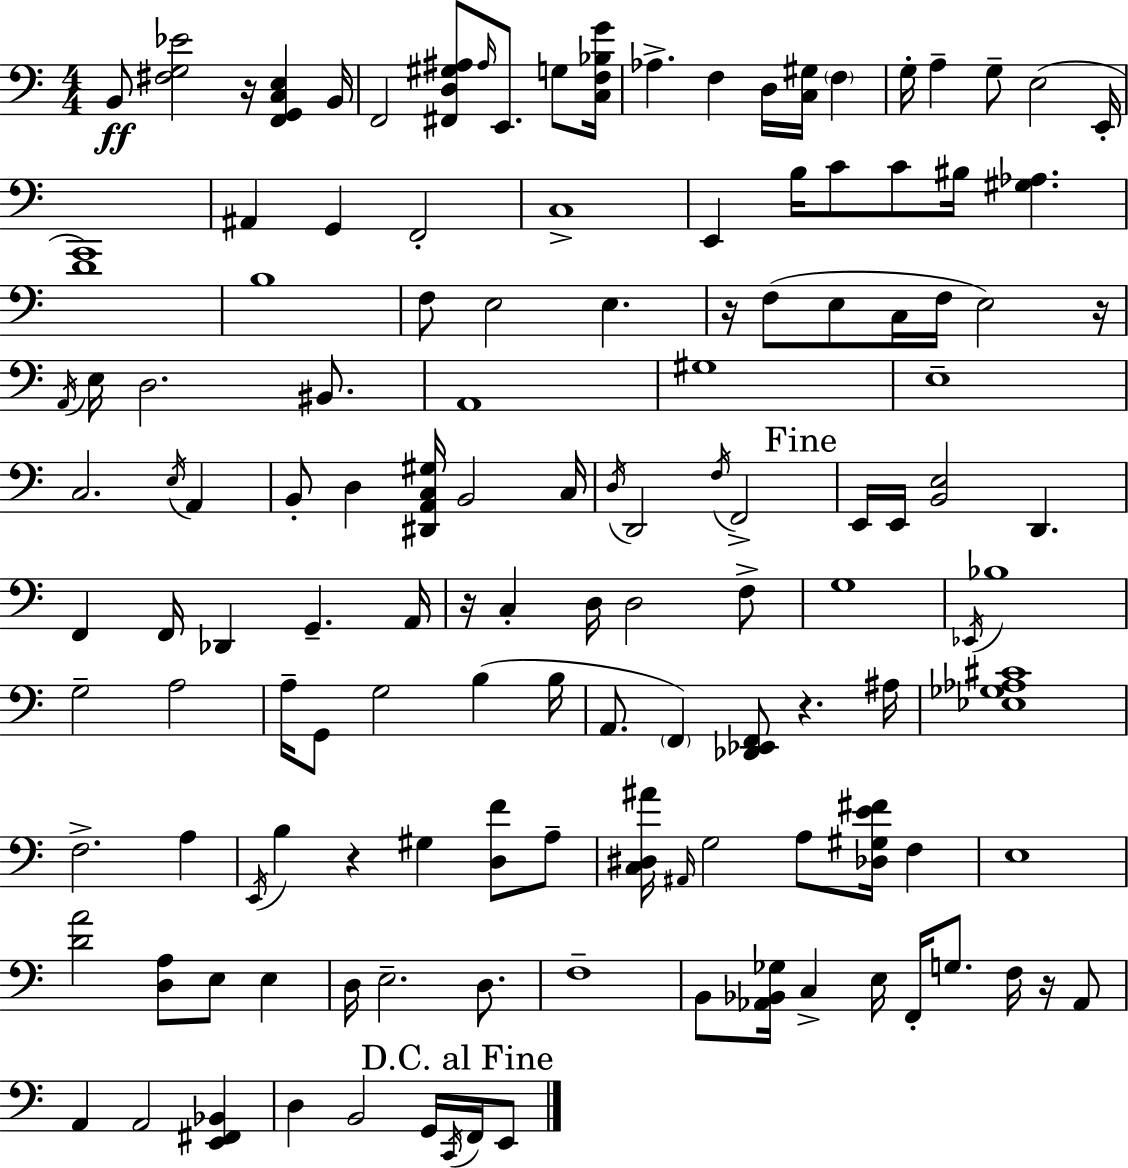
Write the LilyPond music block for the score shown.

{
  \clef bass
  \numericTimeSignature
  \time 4/4
  \key a \minor
  b,8\ff <fis g ees'>2 r16 <f, g, c e>4 b,16 | f,2 <fis, d gis ais>8 \grace { ais16 } e,8. g8 <c f bes g'>16 | aes4.-> f4 d16 <c gis>16 \parenthesize f4 | g16-. a4-- g8-- e2( e,16-. | \break c,1) | ais,4 g,4 f,2-. | c1-> | e,4 b16 c'8 c'8 bis16 <gis aes>4. | \break d'1 | b1 | f8 e2 e4. | r16 f8( e8 c16 f16 e2) r16 | \break \acciaccatura { a,16 } e16 d2. bis,8. | a,1 | gis1 | e1-- | \break c2. \acciaccatura { e16 } a,4 | b,8-. d4 <dis, a, c gis>16 b,2 c16 | \acciaccatura { d16 } d,2 \acciaccatura { f16 } f,2-> | \once \override Score.RehearsalMark.break-visibility = #begin-of-line-invisible \once \override Score.RehearsalMark.self-alignment-X = #RIGHT \mark "Fine" e,16 e,16 <b, e>2 d,4. | \break f,4 f,16 des,4 g,4.-- a,16 | r16 c4-. d16 d2 f8-> | g1 | \acciaccatura { ees,16 } bes1 | \break g2-- a2 | a16-- g,8 g2 b4( b16 | a,8. \parenthesize f,4) <des, ees, f,>8 r4. ais16 | <ees ges aes cis'>1 | \break f2.-> a4 | \acciaccatura { e,16 } b4 r4 gis4 <d f'>8 a8-- | <c dis ais'>16 \grace { ais,16 } g2 a8 <des gis e' fis'>16 f4 | e1 | \break <d' a'>2 <d a>8 e8 e4 | d16 e2.-- d8. | f1-- | b,8 <aes, bes, ges>16 c4-> e16 f,16-. g8. f16 r16 aes,8 | \break a,4 a,2 <e, fis, bes,>4 | d4 b,2 g,16 \acciaccatura { c,16 } f,16 e,8 | \once \override Score.RehearsalMark.break-visibility = #begin-of-line-invisible \once \override Score.RehearsalMark.self-alignment-X = #RIGHT \mark "D.C. al Fine" \bar "|."
}